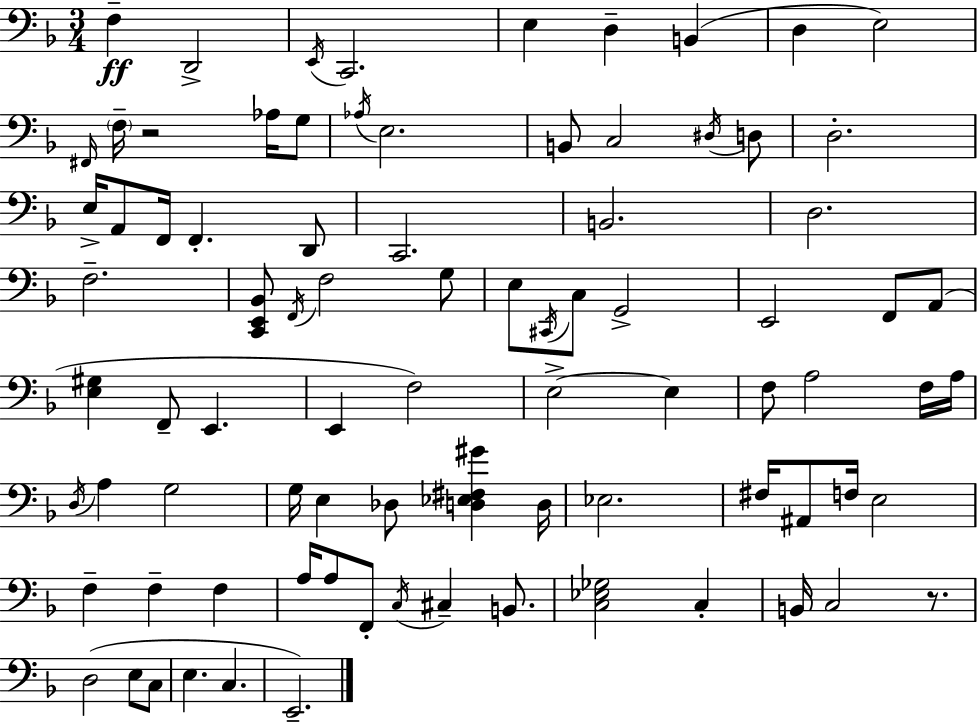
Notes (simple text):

F3/q D2/h {E2/s} C2/h. E3/q D3/q B2/q D3/q E3/h {F#2/s} F3/s R/h Ab3/s G3/e {Ab3/s} E3/h. B2/e C3/h {D#3/s} D3/e D3/h. E3/s A2/e F2/s F2/q. D2/e C2/h. B2/h. D3/h. F3/h. [C2,E2,Bb2]/e {F2/s} F3/h G3/e E3/e {C#2/s} C3/e G2/h E2/h F2/e A2/e [E3,G#3]/q F2/e E2/q. E2/q F3/h E3/h E3/q F3/e A3/h F3/s A3/s {D3/s} A3/q G3/h G3/s E3/q Db3/e [D3,Eb3,F#3,G#4]/q D3/s Eb3/h. F#3/s A#2/e F3/s E3/h F3/q F3/q F3/q A3/s A3/e F2/e {C3/s} C#3/q B2/e. [C3,Eb3,Gb3]/h C3/q B2/s C3/h R/e. D3/h E3/e C3/e E3/q. C3/q. E2/h.